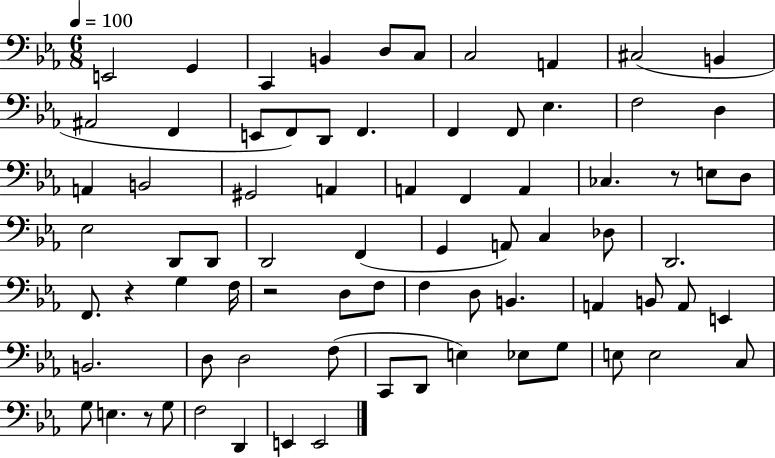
E2/h G2/q C2/q B2/q D3/e C3/e C3/h A2/q C#3/h B2/q A#2/h F2/q E2/e F2/e D2/e F2/q. F2/q F2/e Eb3/q. F3/h D3/q A2/q B2/h G#2/h A2/q A2/q F2/q A2/q Cb3/q. R/e E3/e D3/e Eb3/h D2/e D2/e D2/h F2/q G2/q A2/e C3/q Db3/e D2/h. F2/e. R/q G3/q F3/s R/h D3/e F3/e F3/q D3/e B2/q. A2/q B2/e A2/e E2/q B2/h. D3/e D3/h F3/e C2/e D2/e E3/q Eb3/e G3/e E3/e E3/h C3/e G3/e E3/q. R/e G3/e F3/h D2/q E2/q E2/h